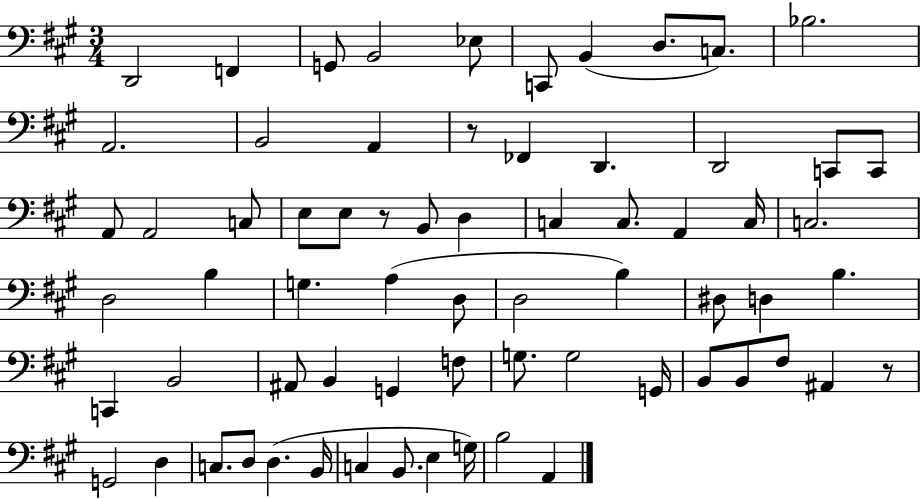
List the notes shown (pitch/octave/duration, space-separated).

D2/h F2/q G2/e B2/h Eb3/e C2/e B2/q D3/e. C3/e. Bb3/h. A2/h. B2/h A2/q R/e Fb2/q D2/q. D2/h C2/e C2/e A2/e A2/h C3/e E3/e E3/e R/e B2/e D3/q C3/q C3/e. A2/q C3/s C3/h. D3/h B3/q G3/q. A3/q D3/e D3/h B3/q D#3/e D3/q B3/q. C2/q B2/h A#2/e B2/q G2/q F3/e G3/e. G3/h G2/s B2/e B2/e F#3/e A#2/q R/e G2/h D3/q C3/e. D3/e D3/q. B2/s C3/q B2/e. E3/q G3/s B3/h A2/q